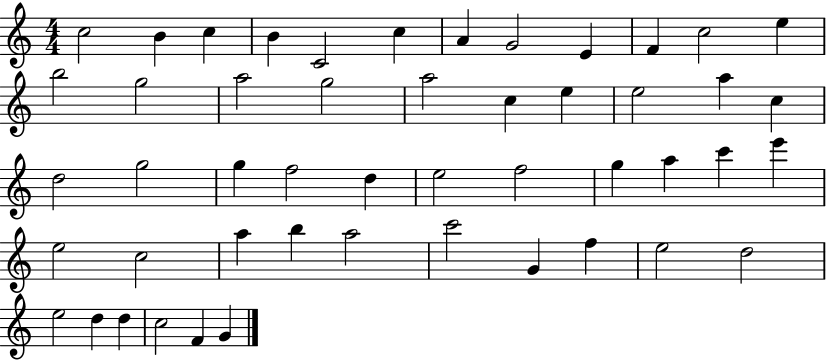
X:1
T:
M:4/4
L:1/8
K:C
c4 B2 c2 | B2 C4 c2 | A2 G4 E2 | F2 c4 e2 |
b4 g4 | a4 g4 | a4 c2 e2 | e4 a2 c2 |
d4 g4 | g2 f4 d2 | e4 f4 | g2 a2 c'2 e'2 |
e4 c4 | a2 b2 a4 | c'4 G2 f2 | e4 d4 |
e4 d2 d2 | c4 F2 G2 |]